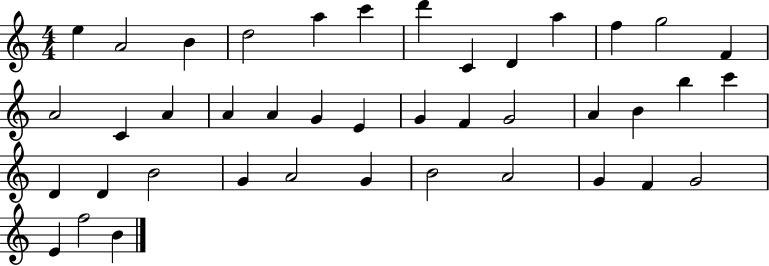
E5/q A4/h B4/q D5/h A5/q C6/q D6/q C4/q D4/q A5/q F5/q G5/h F4/q A4/h C4/q A4/q A4/q A4/q G4/q E4/q G4/q F4/q G4/h A4/q B4/q B5/q C6/q D4/q D4/q B4/h G4/q A4/h G4/q B4/h A4/h G4/q F4/q G4/h E4/q F5/h B4/q